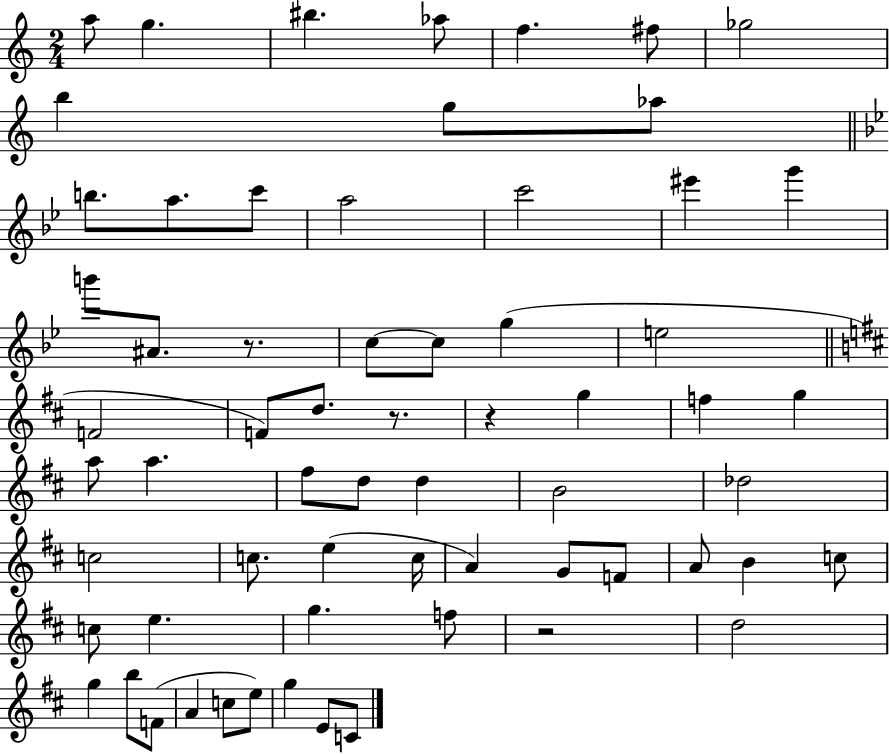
{
  \clef treble
  \numericTimeSignature
  \time 2/4
  \key c \major
  a''8 g''4. | bis''4. aes''8 | f''4. fis''8 | ges''2 | \break b''4 g''8 aes''8 | \bar "||" \break \key g \minor b''8. a''8. c'''8 | a''2 | c'''2 | eis'''4 g'''4 | \break b'''8 ais'8. r8. | c''8~ c''8 g''4( | e''2 | \bar "||" \break \key b \minor f'2 | f'8) d''8. r8. | r4 g''4 | f''4 g''4 | \break a''8 a''4. | fis''8 d''8 d''4 | b'2 | des''2 | \break c''2 | c''8. e''4( c''16 | a'4) g'8 f'8 | a'8 b'4 c''8 | \break c''8 e''4. | g''4. f''8 | r2 | d''2 | \break g''4 b''8 f'8( | a'4 c''8 e''8) | g''4 e'8 c'8 | \bar "|."
}